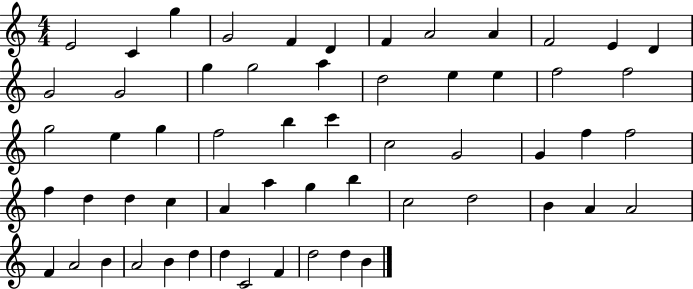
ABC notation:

X:1
T:
M:4/4
L:1/8
K:C
E4 C2 g2 | G4 F2 D2 | F2 A4 A2 | F4 E2 D2 |
G4 G4 | g2 g4 a2 | d4 e2 e2 | f4 f4 |
g4 e2 g2 | f4 b2 c'2 | c4 G4 | G2 f2 f4 |
f2 d2 d2 c2 | A2 a2 g2 b2 | c4 d4 | B2 A2 A4 |
F2 A4 B2 | A4 B2 d2 | d2 C4 F2 | d4 d2 B2 |]